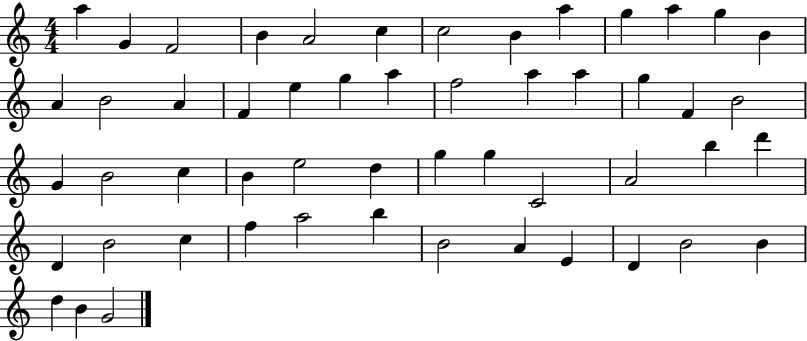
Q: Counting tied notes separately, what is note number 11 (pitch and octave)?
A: A5